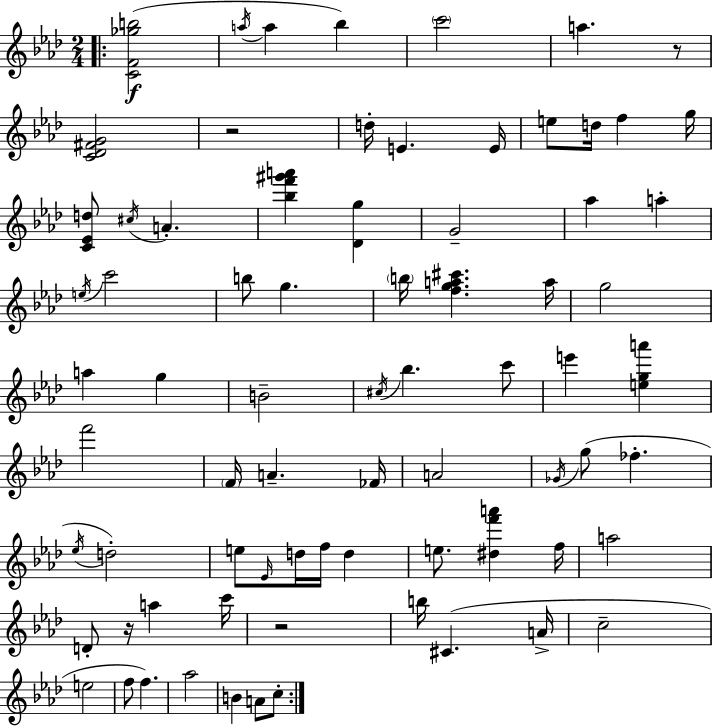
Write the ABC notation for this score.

X:1
T:
M:2/4
L:1/8
K:Fm
|: (!f![CF_g=b]4 | {/=a/2} =a2 b2) | c'4 | =a3 z |
[CD^FG]4 | z4 | .=d/2 =E3 =E/2 | =e =d/2 f2 g/2 |
[CE=d] {/^c/2} .=A3 | [bf'^g'=a']2 [D=g]2 | !tenuto!G4 | a2 .=a2 |
{/=e/2} c'4 | =b g3 | =b/2 [fg=a^c']3 =a/2 | g4 |
=a2 g2 | !tenuto!=B4 | {/^c/2} b3 =c' | =e'2 [=eg=a']2 |
f'4 | F/2 !tenuto!=A3 _F/2 | =A4 | {/_G/2} (=g ._f3 |
{/e/2} .=d4) | =e {_E/2} =d/2 f/2 =d2 | =e3/2 [^df'=a']2 f/2 | =a4 |
.=D z/2 =a2 c'/2 | z4 | =b/2 (^C3 !accent!=A/2 | !tenuto!c4 |
=e4 | f f3) | a4 | =B2 =A .c :|